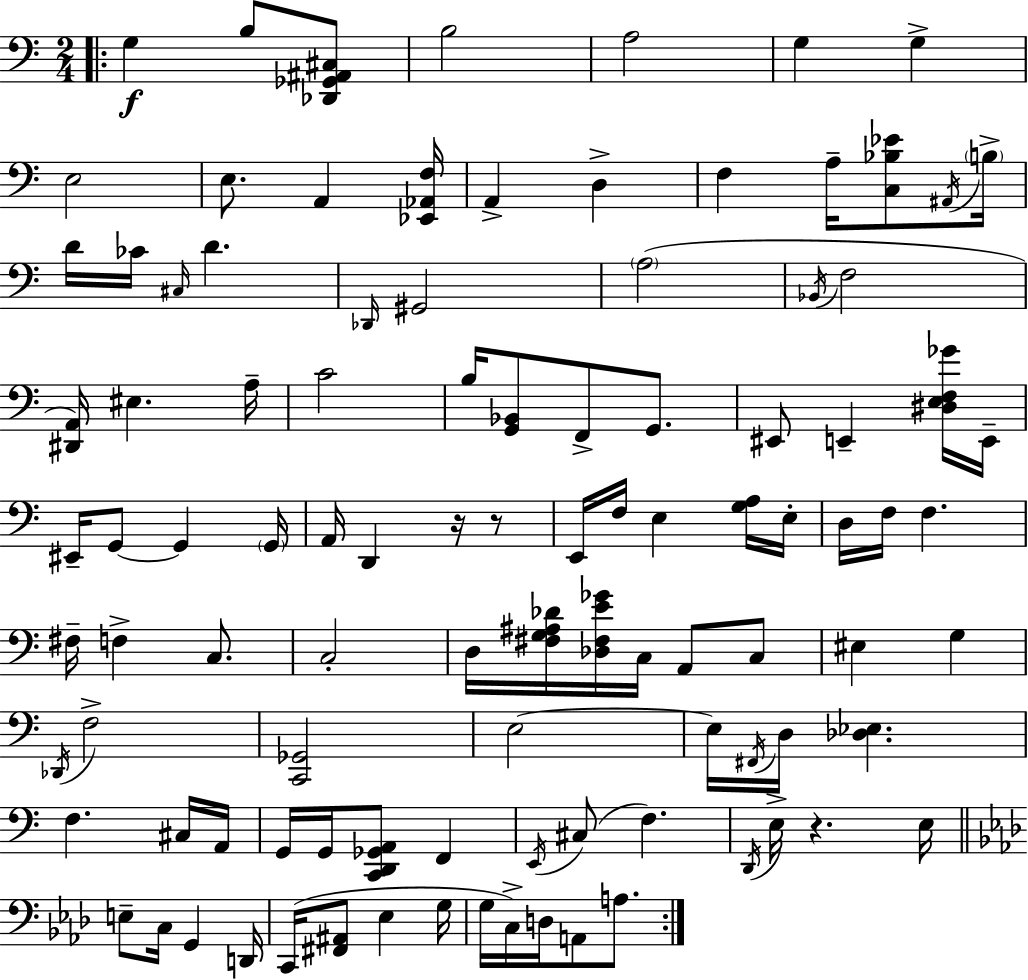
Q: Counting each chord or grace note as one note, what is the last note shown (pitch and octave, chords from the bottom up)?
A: A3